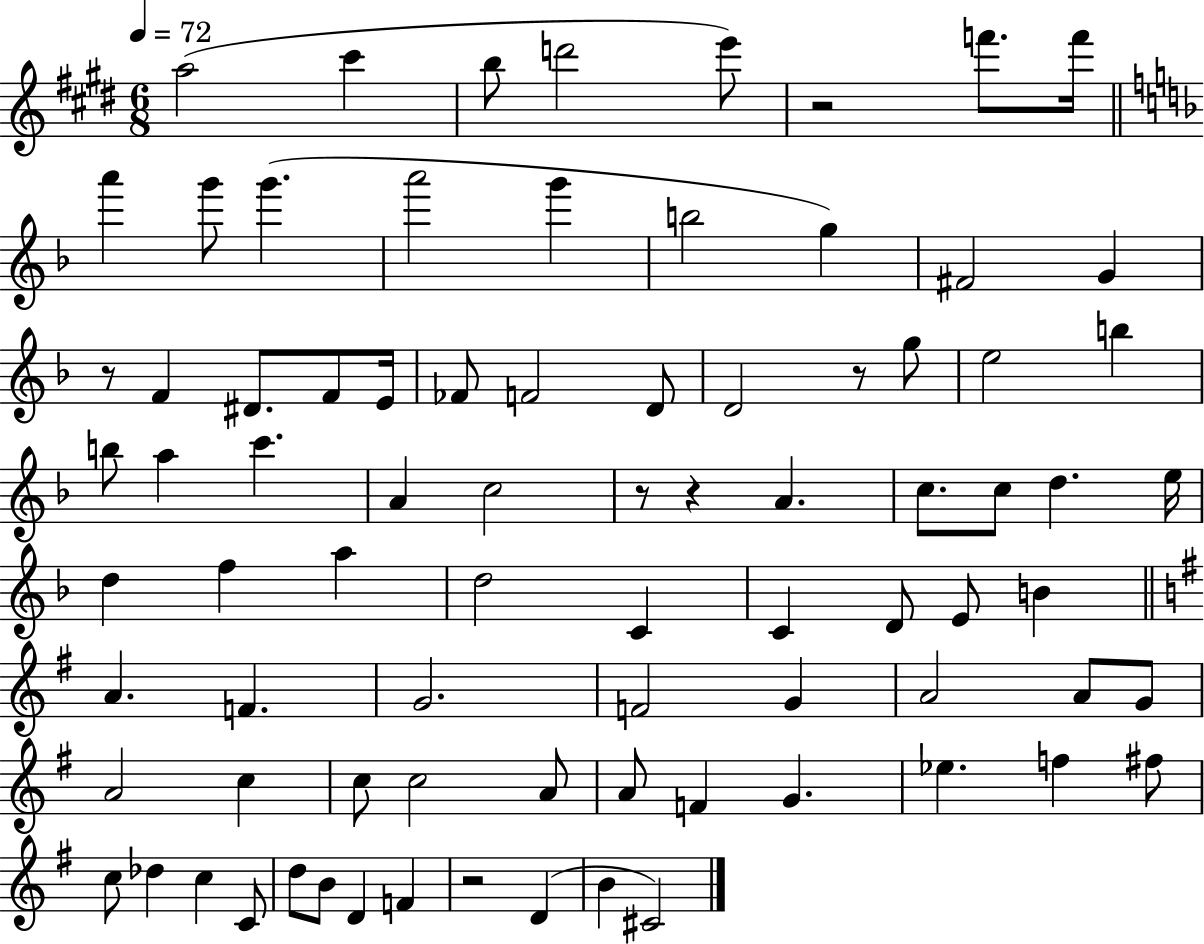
{
  \clef treble
  \numericTimeSignature
  \time 6/8
  \key e \major
  \tempo 4 = 72
  a''2( cis'''4 | b''8 d'''2 e'''8) | r2 f'''8. f'''16 | \bar "||" \break \key f \major a'''4 g'''8 g'''4.( | a'''2 g'''4 | b''2 g''4) | fis'2 g'4 | \break r8 f'4 dis'8. f'8 e'16 | fes'8 f'2 d'8 | d'2 r8 g''8 | e''2 b''4 | \break b''8 a''4 c'''4. | a'4 c''2 | r8 r4 a'4. | c''8. c''8 d''4. e''16 | \break d''4 f''4 a''4 | d''2 c'4 | c'4 d'8 e'8 b'4 | \bar "||" \break \key g \major a'4. f'4. | g'2. | f'2 g'4 | a'2 a'8 g'8 | \break a'2 c''4 | c''8 c''2 a'8 | a'8 f'4 g'4. | ees''4. f''4 fis''8 | \break c''8 des''4 c''4 c'8 | d''8 b'8 d'4 f'4 | r2 d'4( | b'4 cis'2) | \break \bar "|."
}